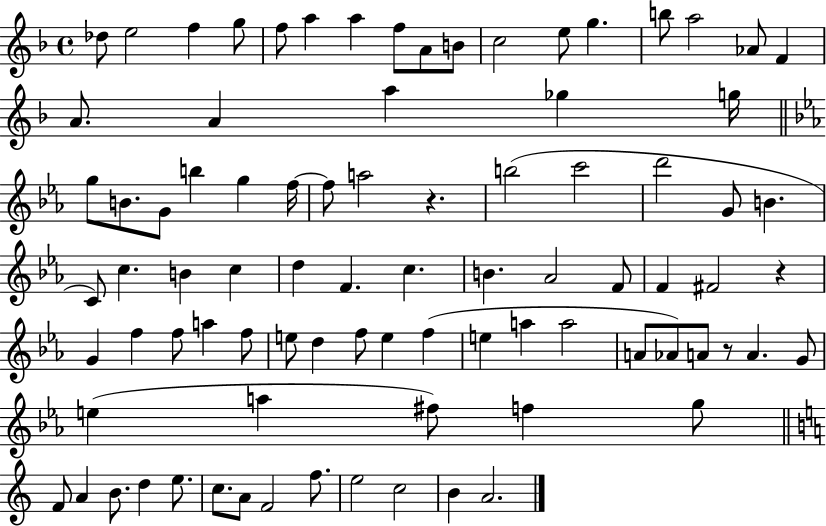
X:1
T:
M:C
L:1/8
K:F
_d e4 f2 g | f a2 a2 f A =B | c4 e g3 | =b a4 _A F2 |
A3/2 A2 a2 _g2 =g/2 ||
K:Eb
g =B3/2 G =b2 g2 f/2- | f =a4 z3 | (=b4 c'4 | d'4 G =B3 |
C) c3 =B2 c2 | d2 F3 c3 | =B3 A4 F | F2 ^F4 z2 |
G2 f2 f =a2 f | =e d2 f =e2 (f2 | =e2 =a2 =a4 | =A _A) =A z =A3 G |
(=e2 =a2 ^f) =f2 g ||
K:C
F A2 B3/2 d2 e3/2 | c3/2 A F4 f3/2 | e4 c4 | B2 A6 |]